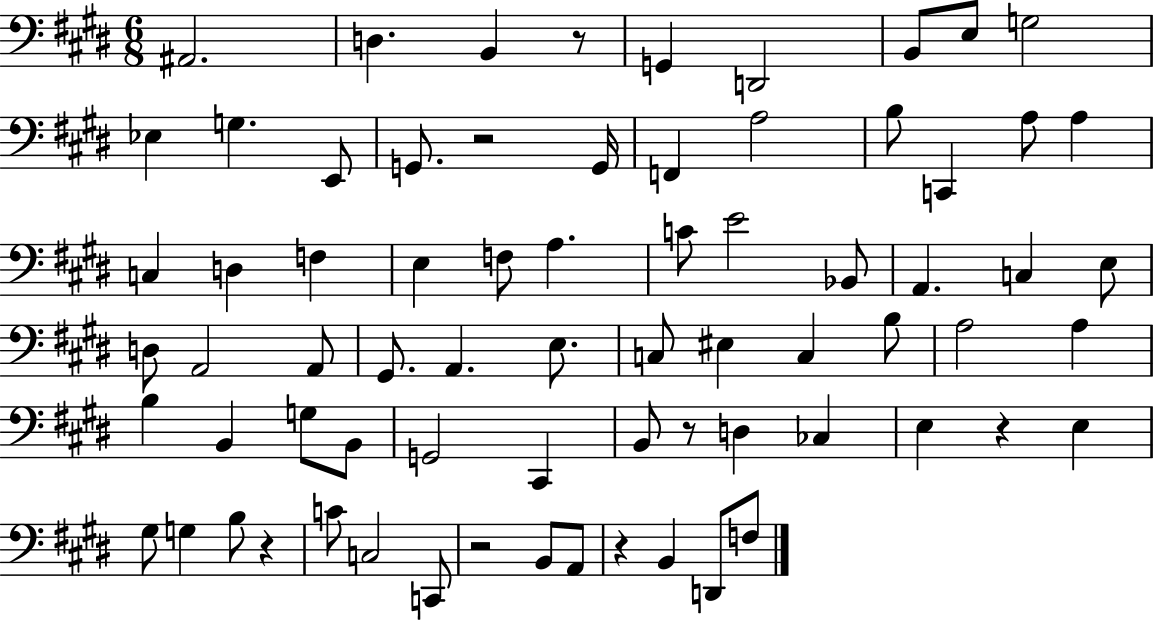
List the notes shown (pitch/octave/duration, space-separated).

A#2/h. D3/q. B2/q R/e G2/q D2/h B2/e E3/e G3/h Eb3/q G3/q. E2/e G2/e. R/h G2/s F2/q A3/h B3/e C2/q A3/e A3/q C3/q D3/q F3/q E3/q F3/e A3/q. C4/e E4/h Bb2/e A2/q. C3/q E3/e D3/e A2/h A2/e G#2/e. A2/q. E3/e. C3/e E#3/q C3/q B3/e A3/h A3/q B3/q B2/q G3/e B2/e G2/h C#2/q B2/e R/e D3/q Cb3/q E3/q R/q E3/q G#3/e G3/q B3/e R/q C4/e C3/h C2/e R/h B2/e A2/e R/q B2/q D2/e F3/e